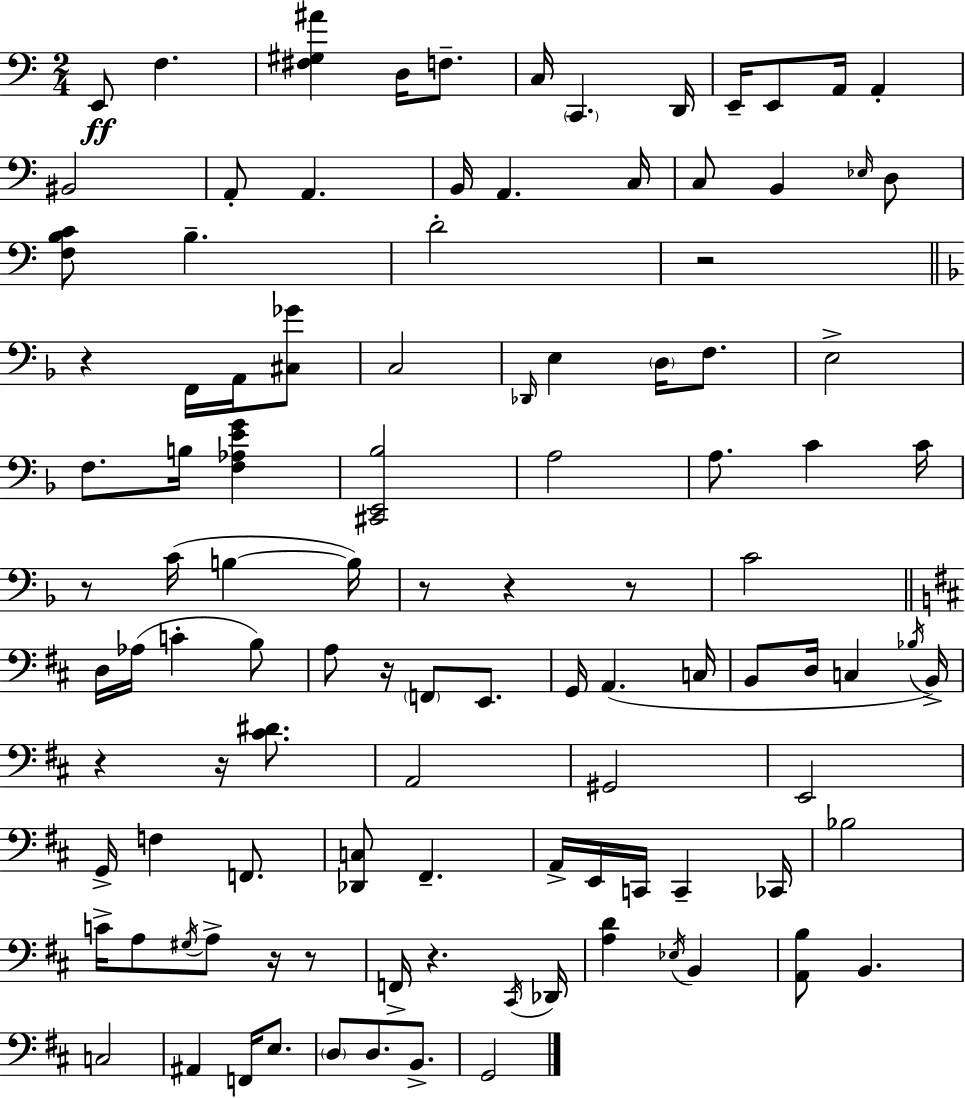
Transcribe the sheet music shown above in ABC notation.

X:1
T:
M:2/4
L:1/8
K:C clef=bass
!ff!E,, F,3 | [^F,^G,^A]2 D,/2 !tenuto!=F,3/2 | C,/2 C,,3 D,,/2 | !tenuto!E,,/2 E,, A,,/2 .A,,2 |
^B,,4 | .A,, A,,3 | B,,/2 A,,3 C,/2 | C, B,,2 {_E,/2} D, |
[F,B,C] !tenuto!B,3 | .D4 | z4 ||
K:Dm clef=bass
z2 F,,/2 A,,/2 [^C,_G] | C,4 | {_D,,/2} E,2 =D,/2 F,3/2 | !accent!E,4 |
F,3/2 =B,/2 [F,_A,EG]2 | [^C,,E,,B,]4 | A,4 | A,3/2 C2 C/2 |
z (C/2 =B,2- =B,/2) | z z2 z | C4 ||
K:D clef=bass
D,/2 (_A,/2 .=C2 B,) | A, z/2 =F,, E,,3/2 | G,,/2 (A,,3 =C,/2 | B,, D,/2 =C,2 {/_B,/2} !accent!=B,,/2) |
z2 z/2 [C^D]3/2 | A,,4 | ^G,,4 | E,,4 |
!accent!G,,/2 =F,2 =F,,3/2 | [_D,,=C,] !tenuto!F,,3 | !accent!A,,/2 E,,/2 =C,,/2 !tenuto!=C,,2 _C,,/2 | _B,4 |
!accent!=C/2 A, {/^G,/2} !accent!A, z/2 z | !accent!=F,,/2 z3 {/C,,/2} _D,,/2 | [A,D]2 {/_E,/2} B,,2 | [A,,B,] B,,3 |
=C,4 | ^A,,2 =F,,/2 E,3/2 | D, D,3/2 !accent!B,,3/2 | G,,4 |]